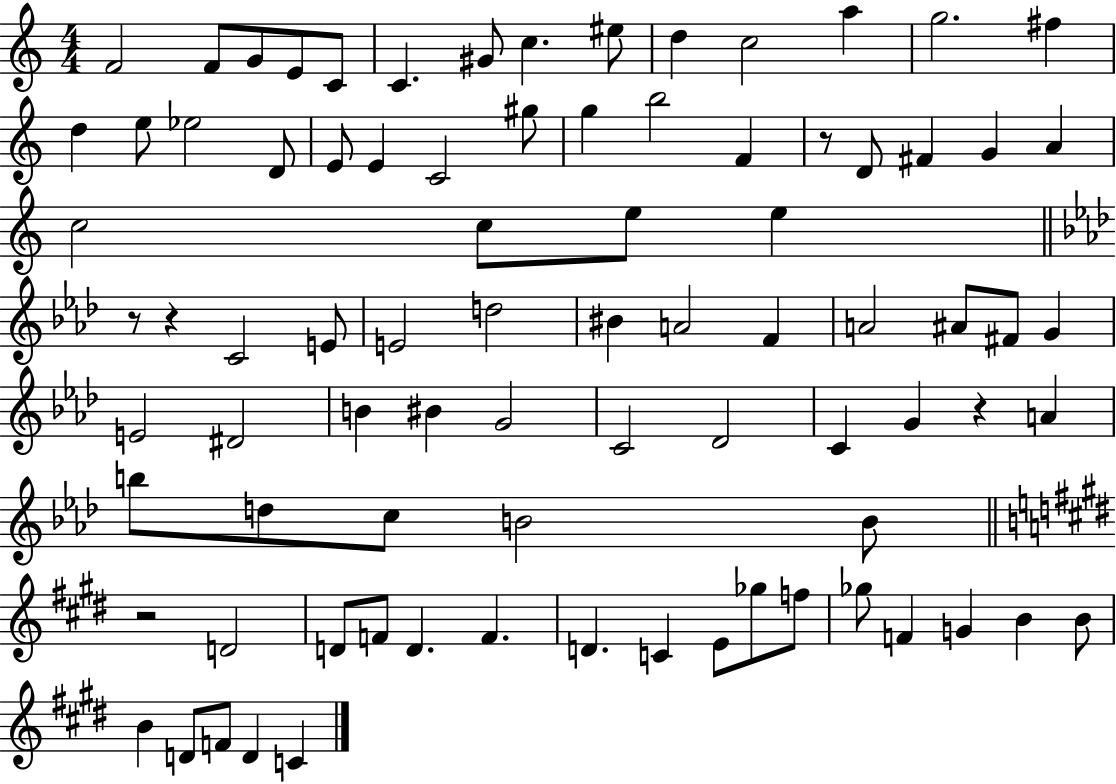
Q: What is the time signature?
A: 4/4